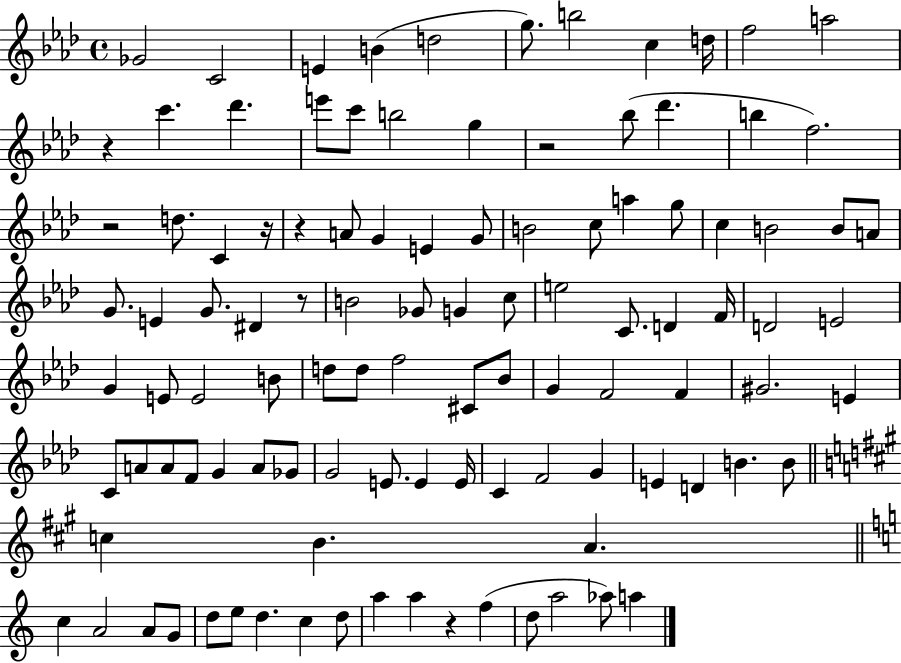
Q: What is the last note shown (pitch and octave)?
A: A5